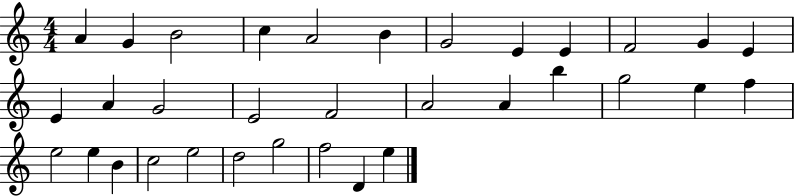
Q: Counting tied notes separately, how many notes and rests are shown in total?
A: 33